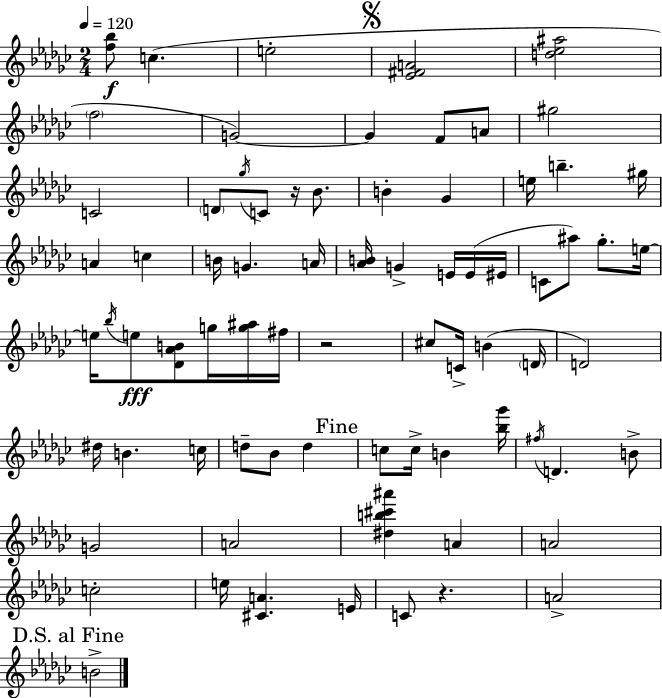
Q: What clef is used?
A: treble